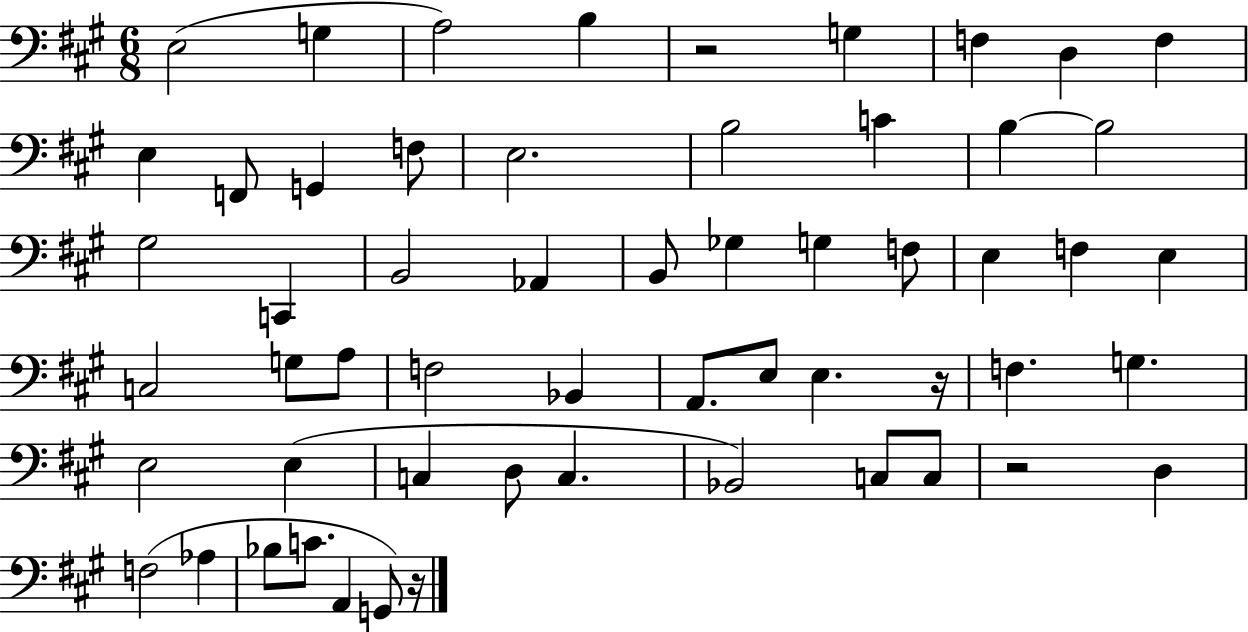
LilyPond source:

{
  \clef bass
  \numericTimeSignature
  \time 6/8
  \key a \major
  e2( g4 | a2) b4 | r2 g4 | f4 d4 f4 | \break e4 f,8 g,4 f8 | e2. | b2 c'4 | b4~ b2 | \break gis2 c,4 | b,2 aes,4 | b,8 ges4 g4 f8 | e4 f4 e4 | \break c2 g8 a8 | f2 bes,4 | a,8. e8 e4. r16 | f4. g4. | \break e2 e4( | c4 d8 c4. | bes,2) c8 c8 | r2 d4 | \break f2( aes4 | bes8 c'8. a,4 g,8) r16 | \bar "|."
}